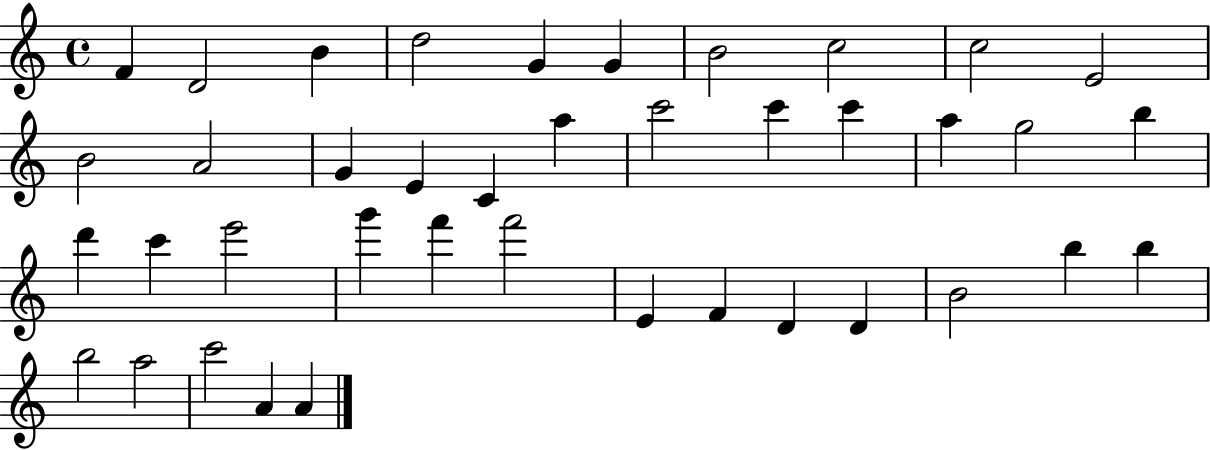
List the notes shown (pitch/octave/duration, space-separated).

F4/q D4/h B4/q D5/h G4/q G4/q B4/h C5/h C5/h E4/h B4/h A4/h G4/q E4/q C4/q A5/q C6/h C6/q C6/q A5/q G5/h B5/q D6/q C6/q E6/h G6/q F6/q F6/h E4/q F4/q D4/q D4/q B4/h B5/q B5/q B5/h A5/h C6/h A4/q A4/q